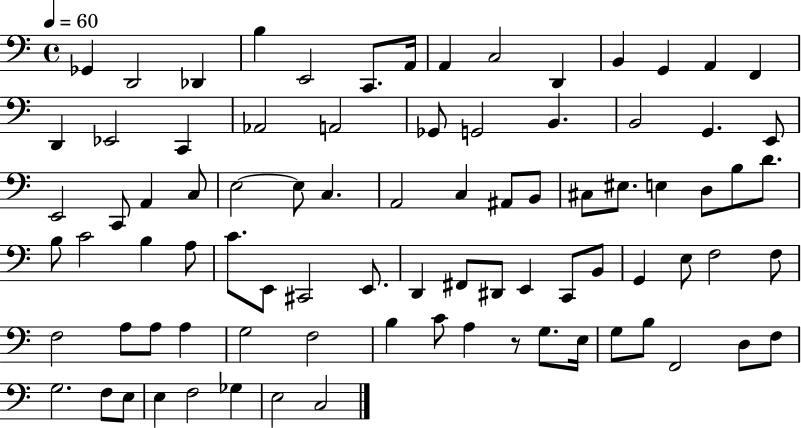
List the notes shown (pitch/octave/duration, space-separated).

Gb2/q D2/h Db2/q B3/q E2/h C2/e. A2/s A2/q C3/h D2/q B2/q G2/q A2/q F2/q D2/q Eb2/h C2/q Ab2/h A2/h Gb2/e G2/h B2/q. B2/h G2/q. E2/e E2/h C2/e A2/q C3/e E3/h E3/e C3/q. A2/h C3/q A#2/e B2/e C#3/e E#3/e. E3/q D3/e B3/e D4/e. B3/e C4/h B3/q A3/e C4/e. E2/e C#2/h E2/e. D2/q F#2/e D#2/e E2/q C2/e B2/e G2/q E3/e F3/h F3/e F3/h A3/e A3/e A3/q G3/h F3/h B3/q C4/e A3/q R/e G3/e. E3/s G3/e B3/e F2/h D3/e F3/e G3/h. F3/e E3/e E3/q F3/h Gb3/q E3/h C3/h